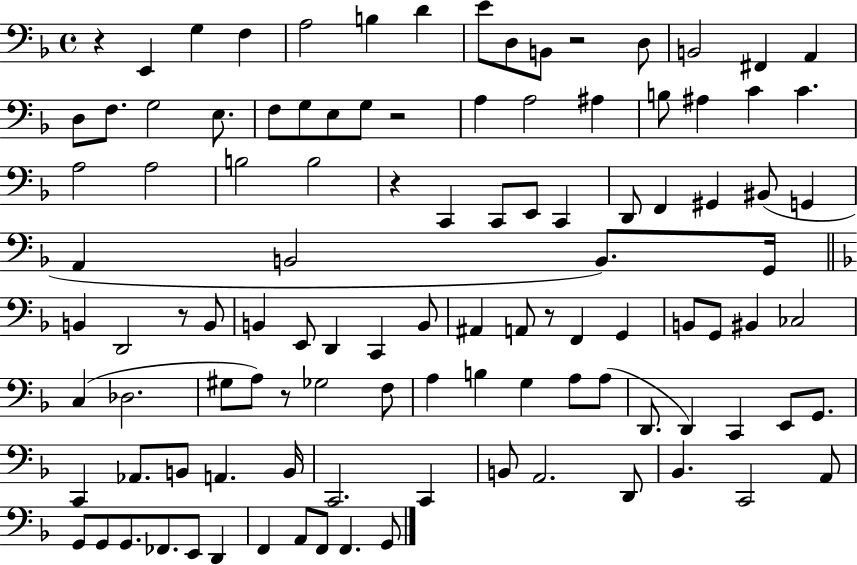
R/q E2/q G3/q F3/q A3/h B3/q D4/q E4/e D3/e B2/e R/h D3/e B2/h F#2/q A2/q D3/e F3/e. G3/h E3/e. F3/e G3/e E3/e G3/e R/h A3/q A3/h A#3/q B3/e A#3/q C4/q C4/q. A3/h A3/h B3/h B3/h R/q C2/q C2/e E2/e C2/q D2/e F2/q G#2/q B#2/e G2/q A2/q B2/h B2/e. G2/s B2/q D2/h R/e B2/e B2/q E2/e D2/q C2/q B2/e A#2/q A2/e R/e F2/q G2/q B2/e G2/e B#2/q Cb3/h C3/q Db3/h. G#3/e A3/e R/e Gb3/h F3/e A3/q B3/q G3/q A3/e A3/e D2/e. D2/q C2/q E2/e G2/e. C2/q Ab2/e. B2/e A2/q. B2/s C2/h. C2/q B2/e A2/h. D2/e Bb2/q. C2/h A2/e G2/e G2/e G2/e. Fb2/e. E2/e D2/q F2/q A2/e F2/e F2/q. G2/e